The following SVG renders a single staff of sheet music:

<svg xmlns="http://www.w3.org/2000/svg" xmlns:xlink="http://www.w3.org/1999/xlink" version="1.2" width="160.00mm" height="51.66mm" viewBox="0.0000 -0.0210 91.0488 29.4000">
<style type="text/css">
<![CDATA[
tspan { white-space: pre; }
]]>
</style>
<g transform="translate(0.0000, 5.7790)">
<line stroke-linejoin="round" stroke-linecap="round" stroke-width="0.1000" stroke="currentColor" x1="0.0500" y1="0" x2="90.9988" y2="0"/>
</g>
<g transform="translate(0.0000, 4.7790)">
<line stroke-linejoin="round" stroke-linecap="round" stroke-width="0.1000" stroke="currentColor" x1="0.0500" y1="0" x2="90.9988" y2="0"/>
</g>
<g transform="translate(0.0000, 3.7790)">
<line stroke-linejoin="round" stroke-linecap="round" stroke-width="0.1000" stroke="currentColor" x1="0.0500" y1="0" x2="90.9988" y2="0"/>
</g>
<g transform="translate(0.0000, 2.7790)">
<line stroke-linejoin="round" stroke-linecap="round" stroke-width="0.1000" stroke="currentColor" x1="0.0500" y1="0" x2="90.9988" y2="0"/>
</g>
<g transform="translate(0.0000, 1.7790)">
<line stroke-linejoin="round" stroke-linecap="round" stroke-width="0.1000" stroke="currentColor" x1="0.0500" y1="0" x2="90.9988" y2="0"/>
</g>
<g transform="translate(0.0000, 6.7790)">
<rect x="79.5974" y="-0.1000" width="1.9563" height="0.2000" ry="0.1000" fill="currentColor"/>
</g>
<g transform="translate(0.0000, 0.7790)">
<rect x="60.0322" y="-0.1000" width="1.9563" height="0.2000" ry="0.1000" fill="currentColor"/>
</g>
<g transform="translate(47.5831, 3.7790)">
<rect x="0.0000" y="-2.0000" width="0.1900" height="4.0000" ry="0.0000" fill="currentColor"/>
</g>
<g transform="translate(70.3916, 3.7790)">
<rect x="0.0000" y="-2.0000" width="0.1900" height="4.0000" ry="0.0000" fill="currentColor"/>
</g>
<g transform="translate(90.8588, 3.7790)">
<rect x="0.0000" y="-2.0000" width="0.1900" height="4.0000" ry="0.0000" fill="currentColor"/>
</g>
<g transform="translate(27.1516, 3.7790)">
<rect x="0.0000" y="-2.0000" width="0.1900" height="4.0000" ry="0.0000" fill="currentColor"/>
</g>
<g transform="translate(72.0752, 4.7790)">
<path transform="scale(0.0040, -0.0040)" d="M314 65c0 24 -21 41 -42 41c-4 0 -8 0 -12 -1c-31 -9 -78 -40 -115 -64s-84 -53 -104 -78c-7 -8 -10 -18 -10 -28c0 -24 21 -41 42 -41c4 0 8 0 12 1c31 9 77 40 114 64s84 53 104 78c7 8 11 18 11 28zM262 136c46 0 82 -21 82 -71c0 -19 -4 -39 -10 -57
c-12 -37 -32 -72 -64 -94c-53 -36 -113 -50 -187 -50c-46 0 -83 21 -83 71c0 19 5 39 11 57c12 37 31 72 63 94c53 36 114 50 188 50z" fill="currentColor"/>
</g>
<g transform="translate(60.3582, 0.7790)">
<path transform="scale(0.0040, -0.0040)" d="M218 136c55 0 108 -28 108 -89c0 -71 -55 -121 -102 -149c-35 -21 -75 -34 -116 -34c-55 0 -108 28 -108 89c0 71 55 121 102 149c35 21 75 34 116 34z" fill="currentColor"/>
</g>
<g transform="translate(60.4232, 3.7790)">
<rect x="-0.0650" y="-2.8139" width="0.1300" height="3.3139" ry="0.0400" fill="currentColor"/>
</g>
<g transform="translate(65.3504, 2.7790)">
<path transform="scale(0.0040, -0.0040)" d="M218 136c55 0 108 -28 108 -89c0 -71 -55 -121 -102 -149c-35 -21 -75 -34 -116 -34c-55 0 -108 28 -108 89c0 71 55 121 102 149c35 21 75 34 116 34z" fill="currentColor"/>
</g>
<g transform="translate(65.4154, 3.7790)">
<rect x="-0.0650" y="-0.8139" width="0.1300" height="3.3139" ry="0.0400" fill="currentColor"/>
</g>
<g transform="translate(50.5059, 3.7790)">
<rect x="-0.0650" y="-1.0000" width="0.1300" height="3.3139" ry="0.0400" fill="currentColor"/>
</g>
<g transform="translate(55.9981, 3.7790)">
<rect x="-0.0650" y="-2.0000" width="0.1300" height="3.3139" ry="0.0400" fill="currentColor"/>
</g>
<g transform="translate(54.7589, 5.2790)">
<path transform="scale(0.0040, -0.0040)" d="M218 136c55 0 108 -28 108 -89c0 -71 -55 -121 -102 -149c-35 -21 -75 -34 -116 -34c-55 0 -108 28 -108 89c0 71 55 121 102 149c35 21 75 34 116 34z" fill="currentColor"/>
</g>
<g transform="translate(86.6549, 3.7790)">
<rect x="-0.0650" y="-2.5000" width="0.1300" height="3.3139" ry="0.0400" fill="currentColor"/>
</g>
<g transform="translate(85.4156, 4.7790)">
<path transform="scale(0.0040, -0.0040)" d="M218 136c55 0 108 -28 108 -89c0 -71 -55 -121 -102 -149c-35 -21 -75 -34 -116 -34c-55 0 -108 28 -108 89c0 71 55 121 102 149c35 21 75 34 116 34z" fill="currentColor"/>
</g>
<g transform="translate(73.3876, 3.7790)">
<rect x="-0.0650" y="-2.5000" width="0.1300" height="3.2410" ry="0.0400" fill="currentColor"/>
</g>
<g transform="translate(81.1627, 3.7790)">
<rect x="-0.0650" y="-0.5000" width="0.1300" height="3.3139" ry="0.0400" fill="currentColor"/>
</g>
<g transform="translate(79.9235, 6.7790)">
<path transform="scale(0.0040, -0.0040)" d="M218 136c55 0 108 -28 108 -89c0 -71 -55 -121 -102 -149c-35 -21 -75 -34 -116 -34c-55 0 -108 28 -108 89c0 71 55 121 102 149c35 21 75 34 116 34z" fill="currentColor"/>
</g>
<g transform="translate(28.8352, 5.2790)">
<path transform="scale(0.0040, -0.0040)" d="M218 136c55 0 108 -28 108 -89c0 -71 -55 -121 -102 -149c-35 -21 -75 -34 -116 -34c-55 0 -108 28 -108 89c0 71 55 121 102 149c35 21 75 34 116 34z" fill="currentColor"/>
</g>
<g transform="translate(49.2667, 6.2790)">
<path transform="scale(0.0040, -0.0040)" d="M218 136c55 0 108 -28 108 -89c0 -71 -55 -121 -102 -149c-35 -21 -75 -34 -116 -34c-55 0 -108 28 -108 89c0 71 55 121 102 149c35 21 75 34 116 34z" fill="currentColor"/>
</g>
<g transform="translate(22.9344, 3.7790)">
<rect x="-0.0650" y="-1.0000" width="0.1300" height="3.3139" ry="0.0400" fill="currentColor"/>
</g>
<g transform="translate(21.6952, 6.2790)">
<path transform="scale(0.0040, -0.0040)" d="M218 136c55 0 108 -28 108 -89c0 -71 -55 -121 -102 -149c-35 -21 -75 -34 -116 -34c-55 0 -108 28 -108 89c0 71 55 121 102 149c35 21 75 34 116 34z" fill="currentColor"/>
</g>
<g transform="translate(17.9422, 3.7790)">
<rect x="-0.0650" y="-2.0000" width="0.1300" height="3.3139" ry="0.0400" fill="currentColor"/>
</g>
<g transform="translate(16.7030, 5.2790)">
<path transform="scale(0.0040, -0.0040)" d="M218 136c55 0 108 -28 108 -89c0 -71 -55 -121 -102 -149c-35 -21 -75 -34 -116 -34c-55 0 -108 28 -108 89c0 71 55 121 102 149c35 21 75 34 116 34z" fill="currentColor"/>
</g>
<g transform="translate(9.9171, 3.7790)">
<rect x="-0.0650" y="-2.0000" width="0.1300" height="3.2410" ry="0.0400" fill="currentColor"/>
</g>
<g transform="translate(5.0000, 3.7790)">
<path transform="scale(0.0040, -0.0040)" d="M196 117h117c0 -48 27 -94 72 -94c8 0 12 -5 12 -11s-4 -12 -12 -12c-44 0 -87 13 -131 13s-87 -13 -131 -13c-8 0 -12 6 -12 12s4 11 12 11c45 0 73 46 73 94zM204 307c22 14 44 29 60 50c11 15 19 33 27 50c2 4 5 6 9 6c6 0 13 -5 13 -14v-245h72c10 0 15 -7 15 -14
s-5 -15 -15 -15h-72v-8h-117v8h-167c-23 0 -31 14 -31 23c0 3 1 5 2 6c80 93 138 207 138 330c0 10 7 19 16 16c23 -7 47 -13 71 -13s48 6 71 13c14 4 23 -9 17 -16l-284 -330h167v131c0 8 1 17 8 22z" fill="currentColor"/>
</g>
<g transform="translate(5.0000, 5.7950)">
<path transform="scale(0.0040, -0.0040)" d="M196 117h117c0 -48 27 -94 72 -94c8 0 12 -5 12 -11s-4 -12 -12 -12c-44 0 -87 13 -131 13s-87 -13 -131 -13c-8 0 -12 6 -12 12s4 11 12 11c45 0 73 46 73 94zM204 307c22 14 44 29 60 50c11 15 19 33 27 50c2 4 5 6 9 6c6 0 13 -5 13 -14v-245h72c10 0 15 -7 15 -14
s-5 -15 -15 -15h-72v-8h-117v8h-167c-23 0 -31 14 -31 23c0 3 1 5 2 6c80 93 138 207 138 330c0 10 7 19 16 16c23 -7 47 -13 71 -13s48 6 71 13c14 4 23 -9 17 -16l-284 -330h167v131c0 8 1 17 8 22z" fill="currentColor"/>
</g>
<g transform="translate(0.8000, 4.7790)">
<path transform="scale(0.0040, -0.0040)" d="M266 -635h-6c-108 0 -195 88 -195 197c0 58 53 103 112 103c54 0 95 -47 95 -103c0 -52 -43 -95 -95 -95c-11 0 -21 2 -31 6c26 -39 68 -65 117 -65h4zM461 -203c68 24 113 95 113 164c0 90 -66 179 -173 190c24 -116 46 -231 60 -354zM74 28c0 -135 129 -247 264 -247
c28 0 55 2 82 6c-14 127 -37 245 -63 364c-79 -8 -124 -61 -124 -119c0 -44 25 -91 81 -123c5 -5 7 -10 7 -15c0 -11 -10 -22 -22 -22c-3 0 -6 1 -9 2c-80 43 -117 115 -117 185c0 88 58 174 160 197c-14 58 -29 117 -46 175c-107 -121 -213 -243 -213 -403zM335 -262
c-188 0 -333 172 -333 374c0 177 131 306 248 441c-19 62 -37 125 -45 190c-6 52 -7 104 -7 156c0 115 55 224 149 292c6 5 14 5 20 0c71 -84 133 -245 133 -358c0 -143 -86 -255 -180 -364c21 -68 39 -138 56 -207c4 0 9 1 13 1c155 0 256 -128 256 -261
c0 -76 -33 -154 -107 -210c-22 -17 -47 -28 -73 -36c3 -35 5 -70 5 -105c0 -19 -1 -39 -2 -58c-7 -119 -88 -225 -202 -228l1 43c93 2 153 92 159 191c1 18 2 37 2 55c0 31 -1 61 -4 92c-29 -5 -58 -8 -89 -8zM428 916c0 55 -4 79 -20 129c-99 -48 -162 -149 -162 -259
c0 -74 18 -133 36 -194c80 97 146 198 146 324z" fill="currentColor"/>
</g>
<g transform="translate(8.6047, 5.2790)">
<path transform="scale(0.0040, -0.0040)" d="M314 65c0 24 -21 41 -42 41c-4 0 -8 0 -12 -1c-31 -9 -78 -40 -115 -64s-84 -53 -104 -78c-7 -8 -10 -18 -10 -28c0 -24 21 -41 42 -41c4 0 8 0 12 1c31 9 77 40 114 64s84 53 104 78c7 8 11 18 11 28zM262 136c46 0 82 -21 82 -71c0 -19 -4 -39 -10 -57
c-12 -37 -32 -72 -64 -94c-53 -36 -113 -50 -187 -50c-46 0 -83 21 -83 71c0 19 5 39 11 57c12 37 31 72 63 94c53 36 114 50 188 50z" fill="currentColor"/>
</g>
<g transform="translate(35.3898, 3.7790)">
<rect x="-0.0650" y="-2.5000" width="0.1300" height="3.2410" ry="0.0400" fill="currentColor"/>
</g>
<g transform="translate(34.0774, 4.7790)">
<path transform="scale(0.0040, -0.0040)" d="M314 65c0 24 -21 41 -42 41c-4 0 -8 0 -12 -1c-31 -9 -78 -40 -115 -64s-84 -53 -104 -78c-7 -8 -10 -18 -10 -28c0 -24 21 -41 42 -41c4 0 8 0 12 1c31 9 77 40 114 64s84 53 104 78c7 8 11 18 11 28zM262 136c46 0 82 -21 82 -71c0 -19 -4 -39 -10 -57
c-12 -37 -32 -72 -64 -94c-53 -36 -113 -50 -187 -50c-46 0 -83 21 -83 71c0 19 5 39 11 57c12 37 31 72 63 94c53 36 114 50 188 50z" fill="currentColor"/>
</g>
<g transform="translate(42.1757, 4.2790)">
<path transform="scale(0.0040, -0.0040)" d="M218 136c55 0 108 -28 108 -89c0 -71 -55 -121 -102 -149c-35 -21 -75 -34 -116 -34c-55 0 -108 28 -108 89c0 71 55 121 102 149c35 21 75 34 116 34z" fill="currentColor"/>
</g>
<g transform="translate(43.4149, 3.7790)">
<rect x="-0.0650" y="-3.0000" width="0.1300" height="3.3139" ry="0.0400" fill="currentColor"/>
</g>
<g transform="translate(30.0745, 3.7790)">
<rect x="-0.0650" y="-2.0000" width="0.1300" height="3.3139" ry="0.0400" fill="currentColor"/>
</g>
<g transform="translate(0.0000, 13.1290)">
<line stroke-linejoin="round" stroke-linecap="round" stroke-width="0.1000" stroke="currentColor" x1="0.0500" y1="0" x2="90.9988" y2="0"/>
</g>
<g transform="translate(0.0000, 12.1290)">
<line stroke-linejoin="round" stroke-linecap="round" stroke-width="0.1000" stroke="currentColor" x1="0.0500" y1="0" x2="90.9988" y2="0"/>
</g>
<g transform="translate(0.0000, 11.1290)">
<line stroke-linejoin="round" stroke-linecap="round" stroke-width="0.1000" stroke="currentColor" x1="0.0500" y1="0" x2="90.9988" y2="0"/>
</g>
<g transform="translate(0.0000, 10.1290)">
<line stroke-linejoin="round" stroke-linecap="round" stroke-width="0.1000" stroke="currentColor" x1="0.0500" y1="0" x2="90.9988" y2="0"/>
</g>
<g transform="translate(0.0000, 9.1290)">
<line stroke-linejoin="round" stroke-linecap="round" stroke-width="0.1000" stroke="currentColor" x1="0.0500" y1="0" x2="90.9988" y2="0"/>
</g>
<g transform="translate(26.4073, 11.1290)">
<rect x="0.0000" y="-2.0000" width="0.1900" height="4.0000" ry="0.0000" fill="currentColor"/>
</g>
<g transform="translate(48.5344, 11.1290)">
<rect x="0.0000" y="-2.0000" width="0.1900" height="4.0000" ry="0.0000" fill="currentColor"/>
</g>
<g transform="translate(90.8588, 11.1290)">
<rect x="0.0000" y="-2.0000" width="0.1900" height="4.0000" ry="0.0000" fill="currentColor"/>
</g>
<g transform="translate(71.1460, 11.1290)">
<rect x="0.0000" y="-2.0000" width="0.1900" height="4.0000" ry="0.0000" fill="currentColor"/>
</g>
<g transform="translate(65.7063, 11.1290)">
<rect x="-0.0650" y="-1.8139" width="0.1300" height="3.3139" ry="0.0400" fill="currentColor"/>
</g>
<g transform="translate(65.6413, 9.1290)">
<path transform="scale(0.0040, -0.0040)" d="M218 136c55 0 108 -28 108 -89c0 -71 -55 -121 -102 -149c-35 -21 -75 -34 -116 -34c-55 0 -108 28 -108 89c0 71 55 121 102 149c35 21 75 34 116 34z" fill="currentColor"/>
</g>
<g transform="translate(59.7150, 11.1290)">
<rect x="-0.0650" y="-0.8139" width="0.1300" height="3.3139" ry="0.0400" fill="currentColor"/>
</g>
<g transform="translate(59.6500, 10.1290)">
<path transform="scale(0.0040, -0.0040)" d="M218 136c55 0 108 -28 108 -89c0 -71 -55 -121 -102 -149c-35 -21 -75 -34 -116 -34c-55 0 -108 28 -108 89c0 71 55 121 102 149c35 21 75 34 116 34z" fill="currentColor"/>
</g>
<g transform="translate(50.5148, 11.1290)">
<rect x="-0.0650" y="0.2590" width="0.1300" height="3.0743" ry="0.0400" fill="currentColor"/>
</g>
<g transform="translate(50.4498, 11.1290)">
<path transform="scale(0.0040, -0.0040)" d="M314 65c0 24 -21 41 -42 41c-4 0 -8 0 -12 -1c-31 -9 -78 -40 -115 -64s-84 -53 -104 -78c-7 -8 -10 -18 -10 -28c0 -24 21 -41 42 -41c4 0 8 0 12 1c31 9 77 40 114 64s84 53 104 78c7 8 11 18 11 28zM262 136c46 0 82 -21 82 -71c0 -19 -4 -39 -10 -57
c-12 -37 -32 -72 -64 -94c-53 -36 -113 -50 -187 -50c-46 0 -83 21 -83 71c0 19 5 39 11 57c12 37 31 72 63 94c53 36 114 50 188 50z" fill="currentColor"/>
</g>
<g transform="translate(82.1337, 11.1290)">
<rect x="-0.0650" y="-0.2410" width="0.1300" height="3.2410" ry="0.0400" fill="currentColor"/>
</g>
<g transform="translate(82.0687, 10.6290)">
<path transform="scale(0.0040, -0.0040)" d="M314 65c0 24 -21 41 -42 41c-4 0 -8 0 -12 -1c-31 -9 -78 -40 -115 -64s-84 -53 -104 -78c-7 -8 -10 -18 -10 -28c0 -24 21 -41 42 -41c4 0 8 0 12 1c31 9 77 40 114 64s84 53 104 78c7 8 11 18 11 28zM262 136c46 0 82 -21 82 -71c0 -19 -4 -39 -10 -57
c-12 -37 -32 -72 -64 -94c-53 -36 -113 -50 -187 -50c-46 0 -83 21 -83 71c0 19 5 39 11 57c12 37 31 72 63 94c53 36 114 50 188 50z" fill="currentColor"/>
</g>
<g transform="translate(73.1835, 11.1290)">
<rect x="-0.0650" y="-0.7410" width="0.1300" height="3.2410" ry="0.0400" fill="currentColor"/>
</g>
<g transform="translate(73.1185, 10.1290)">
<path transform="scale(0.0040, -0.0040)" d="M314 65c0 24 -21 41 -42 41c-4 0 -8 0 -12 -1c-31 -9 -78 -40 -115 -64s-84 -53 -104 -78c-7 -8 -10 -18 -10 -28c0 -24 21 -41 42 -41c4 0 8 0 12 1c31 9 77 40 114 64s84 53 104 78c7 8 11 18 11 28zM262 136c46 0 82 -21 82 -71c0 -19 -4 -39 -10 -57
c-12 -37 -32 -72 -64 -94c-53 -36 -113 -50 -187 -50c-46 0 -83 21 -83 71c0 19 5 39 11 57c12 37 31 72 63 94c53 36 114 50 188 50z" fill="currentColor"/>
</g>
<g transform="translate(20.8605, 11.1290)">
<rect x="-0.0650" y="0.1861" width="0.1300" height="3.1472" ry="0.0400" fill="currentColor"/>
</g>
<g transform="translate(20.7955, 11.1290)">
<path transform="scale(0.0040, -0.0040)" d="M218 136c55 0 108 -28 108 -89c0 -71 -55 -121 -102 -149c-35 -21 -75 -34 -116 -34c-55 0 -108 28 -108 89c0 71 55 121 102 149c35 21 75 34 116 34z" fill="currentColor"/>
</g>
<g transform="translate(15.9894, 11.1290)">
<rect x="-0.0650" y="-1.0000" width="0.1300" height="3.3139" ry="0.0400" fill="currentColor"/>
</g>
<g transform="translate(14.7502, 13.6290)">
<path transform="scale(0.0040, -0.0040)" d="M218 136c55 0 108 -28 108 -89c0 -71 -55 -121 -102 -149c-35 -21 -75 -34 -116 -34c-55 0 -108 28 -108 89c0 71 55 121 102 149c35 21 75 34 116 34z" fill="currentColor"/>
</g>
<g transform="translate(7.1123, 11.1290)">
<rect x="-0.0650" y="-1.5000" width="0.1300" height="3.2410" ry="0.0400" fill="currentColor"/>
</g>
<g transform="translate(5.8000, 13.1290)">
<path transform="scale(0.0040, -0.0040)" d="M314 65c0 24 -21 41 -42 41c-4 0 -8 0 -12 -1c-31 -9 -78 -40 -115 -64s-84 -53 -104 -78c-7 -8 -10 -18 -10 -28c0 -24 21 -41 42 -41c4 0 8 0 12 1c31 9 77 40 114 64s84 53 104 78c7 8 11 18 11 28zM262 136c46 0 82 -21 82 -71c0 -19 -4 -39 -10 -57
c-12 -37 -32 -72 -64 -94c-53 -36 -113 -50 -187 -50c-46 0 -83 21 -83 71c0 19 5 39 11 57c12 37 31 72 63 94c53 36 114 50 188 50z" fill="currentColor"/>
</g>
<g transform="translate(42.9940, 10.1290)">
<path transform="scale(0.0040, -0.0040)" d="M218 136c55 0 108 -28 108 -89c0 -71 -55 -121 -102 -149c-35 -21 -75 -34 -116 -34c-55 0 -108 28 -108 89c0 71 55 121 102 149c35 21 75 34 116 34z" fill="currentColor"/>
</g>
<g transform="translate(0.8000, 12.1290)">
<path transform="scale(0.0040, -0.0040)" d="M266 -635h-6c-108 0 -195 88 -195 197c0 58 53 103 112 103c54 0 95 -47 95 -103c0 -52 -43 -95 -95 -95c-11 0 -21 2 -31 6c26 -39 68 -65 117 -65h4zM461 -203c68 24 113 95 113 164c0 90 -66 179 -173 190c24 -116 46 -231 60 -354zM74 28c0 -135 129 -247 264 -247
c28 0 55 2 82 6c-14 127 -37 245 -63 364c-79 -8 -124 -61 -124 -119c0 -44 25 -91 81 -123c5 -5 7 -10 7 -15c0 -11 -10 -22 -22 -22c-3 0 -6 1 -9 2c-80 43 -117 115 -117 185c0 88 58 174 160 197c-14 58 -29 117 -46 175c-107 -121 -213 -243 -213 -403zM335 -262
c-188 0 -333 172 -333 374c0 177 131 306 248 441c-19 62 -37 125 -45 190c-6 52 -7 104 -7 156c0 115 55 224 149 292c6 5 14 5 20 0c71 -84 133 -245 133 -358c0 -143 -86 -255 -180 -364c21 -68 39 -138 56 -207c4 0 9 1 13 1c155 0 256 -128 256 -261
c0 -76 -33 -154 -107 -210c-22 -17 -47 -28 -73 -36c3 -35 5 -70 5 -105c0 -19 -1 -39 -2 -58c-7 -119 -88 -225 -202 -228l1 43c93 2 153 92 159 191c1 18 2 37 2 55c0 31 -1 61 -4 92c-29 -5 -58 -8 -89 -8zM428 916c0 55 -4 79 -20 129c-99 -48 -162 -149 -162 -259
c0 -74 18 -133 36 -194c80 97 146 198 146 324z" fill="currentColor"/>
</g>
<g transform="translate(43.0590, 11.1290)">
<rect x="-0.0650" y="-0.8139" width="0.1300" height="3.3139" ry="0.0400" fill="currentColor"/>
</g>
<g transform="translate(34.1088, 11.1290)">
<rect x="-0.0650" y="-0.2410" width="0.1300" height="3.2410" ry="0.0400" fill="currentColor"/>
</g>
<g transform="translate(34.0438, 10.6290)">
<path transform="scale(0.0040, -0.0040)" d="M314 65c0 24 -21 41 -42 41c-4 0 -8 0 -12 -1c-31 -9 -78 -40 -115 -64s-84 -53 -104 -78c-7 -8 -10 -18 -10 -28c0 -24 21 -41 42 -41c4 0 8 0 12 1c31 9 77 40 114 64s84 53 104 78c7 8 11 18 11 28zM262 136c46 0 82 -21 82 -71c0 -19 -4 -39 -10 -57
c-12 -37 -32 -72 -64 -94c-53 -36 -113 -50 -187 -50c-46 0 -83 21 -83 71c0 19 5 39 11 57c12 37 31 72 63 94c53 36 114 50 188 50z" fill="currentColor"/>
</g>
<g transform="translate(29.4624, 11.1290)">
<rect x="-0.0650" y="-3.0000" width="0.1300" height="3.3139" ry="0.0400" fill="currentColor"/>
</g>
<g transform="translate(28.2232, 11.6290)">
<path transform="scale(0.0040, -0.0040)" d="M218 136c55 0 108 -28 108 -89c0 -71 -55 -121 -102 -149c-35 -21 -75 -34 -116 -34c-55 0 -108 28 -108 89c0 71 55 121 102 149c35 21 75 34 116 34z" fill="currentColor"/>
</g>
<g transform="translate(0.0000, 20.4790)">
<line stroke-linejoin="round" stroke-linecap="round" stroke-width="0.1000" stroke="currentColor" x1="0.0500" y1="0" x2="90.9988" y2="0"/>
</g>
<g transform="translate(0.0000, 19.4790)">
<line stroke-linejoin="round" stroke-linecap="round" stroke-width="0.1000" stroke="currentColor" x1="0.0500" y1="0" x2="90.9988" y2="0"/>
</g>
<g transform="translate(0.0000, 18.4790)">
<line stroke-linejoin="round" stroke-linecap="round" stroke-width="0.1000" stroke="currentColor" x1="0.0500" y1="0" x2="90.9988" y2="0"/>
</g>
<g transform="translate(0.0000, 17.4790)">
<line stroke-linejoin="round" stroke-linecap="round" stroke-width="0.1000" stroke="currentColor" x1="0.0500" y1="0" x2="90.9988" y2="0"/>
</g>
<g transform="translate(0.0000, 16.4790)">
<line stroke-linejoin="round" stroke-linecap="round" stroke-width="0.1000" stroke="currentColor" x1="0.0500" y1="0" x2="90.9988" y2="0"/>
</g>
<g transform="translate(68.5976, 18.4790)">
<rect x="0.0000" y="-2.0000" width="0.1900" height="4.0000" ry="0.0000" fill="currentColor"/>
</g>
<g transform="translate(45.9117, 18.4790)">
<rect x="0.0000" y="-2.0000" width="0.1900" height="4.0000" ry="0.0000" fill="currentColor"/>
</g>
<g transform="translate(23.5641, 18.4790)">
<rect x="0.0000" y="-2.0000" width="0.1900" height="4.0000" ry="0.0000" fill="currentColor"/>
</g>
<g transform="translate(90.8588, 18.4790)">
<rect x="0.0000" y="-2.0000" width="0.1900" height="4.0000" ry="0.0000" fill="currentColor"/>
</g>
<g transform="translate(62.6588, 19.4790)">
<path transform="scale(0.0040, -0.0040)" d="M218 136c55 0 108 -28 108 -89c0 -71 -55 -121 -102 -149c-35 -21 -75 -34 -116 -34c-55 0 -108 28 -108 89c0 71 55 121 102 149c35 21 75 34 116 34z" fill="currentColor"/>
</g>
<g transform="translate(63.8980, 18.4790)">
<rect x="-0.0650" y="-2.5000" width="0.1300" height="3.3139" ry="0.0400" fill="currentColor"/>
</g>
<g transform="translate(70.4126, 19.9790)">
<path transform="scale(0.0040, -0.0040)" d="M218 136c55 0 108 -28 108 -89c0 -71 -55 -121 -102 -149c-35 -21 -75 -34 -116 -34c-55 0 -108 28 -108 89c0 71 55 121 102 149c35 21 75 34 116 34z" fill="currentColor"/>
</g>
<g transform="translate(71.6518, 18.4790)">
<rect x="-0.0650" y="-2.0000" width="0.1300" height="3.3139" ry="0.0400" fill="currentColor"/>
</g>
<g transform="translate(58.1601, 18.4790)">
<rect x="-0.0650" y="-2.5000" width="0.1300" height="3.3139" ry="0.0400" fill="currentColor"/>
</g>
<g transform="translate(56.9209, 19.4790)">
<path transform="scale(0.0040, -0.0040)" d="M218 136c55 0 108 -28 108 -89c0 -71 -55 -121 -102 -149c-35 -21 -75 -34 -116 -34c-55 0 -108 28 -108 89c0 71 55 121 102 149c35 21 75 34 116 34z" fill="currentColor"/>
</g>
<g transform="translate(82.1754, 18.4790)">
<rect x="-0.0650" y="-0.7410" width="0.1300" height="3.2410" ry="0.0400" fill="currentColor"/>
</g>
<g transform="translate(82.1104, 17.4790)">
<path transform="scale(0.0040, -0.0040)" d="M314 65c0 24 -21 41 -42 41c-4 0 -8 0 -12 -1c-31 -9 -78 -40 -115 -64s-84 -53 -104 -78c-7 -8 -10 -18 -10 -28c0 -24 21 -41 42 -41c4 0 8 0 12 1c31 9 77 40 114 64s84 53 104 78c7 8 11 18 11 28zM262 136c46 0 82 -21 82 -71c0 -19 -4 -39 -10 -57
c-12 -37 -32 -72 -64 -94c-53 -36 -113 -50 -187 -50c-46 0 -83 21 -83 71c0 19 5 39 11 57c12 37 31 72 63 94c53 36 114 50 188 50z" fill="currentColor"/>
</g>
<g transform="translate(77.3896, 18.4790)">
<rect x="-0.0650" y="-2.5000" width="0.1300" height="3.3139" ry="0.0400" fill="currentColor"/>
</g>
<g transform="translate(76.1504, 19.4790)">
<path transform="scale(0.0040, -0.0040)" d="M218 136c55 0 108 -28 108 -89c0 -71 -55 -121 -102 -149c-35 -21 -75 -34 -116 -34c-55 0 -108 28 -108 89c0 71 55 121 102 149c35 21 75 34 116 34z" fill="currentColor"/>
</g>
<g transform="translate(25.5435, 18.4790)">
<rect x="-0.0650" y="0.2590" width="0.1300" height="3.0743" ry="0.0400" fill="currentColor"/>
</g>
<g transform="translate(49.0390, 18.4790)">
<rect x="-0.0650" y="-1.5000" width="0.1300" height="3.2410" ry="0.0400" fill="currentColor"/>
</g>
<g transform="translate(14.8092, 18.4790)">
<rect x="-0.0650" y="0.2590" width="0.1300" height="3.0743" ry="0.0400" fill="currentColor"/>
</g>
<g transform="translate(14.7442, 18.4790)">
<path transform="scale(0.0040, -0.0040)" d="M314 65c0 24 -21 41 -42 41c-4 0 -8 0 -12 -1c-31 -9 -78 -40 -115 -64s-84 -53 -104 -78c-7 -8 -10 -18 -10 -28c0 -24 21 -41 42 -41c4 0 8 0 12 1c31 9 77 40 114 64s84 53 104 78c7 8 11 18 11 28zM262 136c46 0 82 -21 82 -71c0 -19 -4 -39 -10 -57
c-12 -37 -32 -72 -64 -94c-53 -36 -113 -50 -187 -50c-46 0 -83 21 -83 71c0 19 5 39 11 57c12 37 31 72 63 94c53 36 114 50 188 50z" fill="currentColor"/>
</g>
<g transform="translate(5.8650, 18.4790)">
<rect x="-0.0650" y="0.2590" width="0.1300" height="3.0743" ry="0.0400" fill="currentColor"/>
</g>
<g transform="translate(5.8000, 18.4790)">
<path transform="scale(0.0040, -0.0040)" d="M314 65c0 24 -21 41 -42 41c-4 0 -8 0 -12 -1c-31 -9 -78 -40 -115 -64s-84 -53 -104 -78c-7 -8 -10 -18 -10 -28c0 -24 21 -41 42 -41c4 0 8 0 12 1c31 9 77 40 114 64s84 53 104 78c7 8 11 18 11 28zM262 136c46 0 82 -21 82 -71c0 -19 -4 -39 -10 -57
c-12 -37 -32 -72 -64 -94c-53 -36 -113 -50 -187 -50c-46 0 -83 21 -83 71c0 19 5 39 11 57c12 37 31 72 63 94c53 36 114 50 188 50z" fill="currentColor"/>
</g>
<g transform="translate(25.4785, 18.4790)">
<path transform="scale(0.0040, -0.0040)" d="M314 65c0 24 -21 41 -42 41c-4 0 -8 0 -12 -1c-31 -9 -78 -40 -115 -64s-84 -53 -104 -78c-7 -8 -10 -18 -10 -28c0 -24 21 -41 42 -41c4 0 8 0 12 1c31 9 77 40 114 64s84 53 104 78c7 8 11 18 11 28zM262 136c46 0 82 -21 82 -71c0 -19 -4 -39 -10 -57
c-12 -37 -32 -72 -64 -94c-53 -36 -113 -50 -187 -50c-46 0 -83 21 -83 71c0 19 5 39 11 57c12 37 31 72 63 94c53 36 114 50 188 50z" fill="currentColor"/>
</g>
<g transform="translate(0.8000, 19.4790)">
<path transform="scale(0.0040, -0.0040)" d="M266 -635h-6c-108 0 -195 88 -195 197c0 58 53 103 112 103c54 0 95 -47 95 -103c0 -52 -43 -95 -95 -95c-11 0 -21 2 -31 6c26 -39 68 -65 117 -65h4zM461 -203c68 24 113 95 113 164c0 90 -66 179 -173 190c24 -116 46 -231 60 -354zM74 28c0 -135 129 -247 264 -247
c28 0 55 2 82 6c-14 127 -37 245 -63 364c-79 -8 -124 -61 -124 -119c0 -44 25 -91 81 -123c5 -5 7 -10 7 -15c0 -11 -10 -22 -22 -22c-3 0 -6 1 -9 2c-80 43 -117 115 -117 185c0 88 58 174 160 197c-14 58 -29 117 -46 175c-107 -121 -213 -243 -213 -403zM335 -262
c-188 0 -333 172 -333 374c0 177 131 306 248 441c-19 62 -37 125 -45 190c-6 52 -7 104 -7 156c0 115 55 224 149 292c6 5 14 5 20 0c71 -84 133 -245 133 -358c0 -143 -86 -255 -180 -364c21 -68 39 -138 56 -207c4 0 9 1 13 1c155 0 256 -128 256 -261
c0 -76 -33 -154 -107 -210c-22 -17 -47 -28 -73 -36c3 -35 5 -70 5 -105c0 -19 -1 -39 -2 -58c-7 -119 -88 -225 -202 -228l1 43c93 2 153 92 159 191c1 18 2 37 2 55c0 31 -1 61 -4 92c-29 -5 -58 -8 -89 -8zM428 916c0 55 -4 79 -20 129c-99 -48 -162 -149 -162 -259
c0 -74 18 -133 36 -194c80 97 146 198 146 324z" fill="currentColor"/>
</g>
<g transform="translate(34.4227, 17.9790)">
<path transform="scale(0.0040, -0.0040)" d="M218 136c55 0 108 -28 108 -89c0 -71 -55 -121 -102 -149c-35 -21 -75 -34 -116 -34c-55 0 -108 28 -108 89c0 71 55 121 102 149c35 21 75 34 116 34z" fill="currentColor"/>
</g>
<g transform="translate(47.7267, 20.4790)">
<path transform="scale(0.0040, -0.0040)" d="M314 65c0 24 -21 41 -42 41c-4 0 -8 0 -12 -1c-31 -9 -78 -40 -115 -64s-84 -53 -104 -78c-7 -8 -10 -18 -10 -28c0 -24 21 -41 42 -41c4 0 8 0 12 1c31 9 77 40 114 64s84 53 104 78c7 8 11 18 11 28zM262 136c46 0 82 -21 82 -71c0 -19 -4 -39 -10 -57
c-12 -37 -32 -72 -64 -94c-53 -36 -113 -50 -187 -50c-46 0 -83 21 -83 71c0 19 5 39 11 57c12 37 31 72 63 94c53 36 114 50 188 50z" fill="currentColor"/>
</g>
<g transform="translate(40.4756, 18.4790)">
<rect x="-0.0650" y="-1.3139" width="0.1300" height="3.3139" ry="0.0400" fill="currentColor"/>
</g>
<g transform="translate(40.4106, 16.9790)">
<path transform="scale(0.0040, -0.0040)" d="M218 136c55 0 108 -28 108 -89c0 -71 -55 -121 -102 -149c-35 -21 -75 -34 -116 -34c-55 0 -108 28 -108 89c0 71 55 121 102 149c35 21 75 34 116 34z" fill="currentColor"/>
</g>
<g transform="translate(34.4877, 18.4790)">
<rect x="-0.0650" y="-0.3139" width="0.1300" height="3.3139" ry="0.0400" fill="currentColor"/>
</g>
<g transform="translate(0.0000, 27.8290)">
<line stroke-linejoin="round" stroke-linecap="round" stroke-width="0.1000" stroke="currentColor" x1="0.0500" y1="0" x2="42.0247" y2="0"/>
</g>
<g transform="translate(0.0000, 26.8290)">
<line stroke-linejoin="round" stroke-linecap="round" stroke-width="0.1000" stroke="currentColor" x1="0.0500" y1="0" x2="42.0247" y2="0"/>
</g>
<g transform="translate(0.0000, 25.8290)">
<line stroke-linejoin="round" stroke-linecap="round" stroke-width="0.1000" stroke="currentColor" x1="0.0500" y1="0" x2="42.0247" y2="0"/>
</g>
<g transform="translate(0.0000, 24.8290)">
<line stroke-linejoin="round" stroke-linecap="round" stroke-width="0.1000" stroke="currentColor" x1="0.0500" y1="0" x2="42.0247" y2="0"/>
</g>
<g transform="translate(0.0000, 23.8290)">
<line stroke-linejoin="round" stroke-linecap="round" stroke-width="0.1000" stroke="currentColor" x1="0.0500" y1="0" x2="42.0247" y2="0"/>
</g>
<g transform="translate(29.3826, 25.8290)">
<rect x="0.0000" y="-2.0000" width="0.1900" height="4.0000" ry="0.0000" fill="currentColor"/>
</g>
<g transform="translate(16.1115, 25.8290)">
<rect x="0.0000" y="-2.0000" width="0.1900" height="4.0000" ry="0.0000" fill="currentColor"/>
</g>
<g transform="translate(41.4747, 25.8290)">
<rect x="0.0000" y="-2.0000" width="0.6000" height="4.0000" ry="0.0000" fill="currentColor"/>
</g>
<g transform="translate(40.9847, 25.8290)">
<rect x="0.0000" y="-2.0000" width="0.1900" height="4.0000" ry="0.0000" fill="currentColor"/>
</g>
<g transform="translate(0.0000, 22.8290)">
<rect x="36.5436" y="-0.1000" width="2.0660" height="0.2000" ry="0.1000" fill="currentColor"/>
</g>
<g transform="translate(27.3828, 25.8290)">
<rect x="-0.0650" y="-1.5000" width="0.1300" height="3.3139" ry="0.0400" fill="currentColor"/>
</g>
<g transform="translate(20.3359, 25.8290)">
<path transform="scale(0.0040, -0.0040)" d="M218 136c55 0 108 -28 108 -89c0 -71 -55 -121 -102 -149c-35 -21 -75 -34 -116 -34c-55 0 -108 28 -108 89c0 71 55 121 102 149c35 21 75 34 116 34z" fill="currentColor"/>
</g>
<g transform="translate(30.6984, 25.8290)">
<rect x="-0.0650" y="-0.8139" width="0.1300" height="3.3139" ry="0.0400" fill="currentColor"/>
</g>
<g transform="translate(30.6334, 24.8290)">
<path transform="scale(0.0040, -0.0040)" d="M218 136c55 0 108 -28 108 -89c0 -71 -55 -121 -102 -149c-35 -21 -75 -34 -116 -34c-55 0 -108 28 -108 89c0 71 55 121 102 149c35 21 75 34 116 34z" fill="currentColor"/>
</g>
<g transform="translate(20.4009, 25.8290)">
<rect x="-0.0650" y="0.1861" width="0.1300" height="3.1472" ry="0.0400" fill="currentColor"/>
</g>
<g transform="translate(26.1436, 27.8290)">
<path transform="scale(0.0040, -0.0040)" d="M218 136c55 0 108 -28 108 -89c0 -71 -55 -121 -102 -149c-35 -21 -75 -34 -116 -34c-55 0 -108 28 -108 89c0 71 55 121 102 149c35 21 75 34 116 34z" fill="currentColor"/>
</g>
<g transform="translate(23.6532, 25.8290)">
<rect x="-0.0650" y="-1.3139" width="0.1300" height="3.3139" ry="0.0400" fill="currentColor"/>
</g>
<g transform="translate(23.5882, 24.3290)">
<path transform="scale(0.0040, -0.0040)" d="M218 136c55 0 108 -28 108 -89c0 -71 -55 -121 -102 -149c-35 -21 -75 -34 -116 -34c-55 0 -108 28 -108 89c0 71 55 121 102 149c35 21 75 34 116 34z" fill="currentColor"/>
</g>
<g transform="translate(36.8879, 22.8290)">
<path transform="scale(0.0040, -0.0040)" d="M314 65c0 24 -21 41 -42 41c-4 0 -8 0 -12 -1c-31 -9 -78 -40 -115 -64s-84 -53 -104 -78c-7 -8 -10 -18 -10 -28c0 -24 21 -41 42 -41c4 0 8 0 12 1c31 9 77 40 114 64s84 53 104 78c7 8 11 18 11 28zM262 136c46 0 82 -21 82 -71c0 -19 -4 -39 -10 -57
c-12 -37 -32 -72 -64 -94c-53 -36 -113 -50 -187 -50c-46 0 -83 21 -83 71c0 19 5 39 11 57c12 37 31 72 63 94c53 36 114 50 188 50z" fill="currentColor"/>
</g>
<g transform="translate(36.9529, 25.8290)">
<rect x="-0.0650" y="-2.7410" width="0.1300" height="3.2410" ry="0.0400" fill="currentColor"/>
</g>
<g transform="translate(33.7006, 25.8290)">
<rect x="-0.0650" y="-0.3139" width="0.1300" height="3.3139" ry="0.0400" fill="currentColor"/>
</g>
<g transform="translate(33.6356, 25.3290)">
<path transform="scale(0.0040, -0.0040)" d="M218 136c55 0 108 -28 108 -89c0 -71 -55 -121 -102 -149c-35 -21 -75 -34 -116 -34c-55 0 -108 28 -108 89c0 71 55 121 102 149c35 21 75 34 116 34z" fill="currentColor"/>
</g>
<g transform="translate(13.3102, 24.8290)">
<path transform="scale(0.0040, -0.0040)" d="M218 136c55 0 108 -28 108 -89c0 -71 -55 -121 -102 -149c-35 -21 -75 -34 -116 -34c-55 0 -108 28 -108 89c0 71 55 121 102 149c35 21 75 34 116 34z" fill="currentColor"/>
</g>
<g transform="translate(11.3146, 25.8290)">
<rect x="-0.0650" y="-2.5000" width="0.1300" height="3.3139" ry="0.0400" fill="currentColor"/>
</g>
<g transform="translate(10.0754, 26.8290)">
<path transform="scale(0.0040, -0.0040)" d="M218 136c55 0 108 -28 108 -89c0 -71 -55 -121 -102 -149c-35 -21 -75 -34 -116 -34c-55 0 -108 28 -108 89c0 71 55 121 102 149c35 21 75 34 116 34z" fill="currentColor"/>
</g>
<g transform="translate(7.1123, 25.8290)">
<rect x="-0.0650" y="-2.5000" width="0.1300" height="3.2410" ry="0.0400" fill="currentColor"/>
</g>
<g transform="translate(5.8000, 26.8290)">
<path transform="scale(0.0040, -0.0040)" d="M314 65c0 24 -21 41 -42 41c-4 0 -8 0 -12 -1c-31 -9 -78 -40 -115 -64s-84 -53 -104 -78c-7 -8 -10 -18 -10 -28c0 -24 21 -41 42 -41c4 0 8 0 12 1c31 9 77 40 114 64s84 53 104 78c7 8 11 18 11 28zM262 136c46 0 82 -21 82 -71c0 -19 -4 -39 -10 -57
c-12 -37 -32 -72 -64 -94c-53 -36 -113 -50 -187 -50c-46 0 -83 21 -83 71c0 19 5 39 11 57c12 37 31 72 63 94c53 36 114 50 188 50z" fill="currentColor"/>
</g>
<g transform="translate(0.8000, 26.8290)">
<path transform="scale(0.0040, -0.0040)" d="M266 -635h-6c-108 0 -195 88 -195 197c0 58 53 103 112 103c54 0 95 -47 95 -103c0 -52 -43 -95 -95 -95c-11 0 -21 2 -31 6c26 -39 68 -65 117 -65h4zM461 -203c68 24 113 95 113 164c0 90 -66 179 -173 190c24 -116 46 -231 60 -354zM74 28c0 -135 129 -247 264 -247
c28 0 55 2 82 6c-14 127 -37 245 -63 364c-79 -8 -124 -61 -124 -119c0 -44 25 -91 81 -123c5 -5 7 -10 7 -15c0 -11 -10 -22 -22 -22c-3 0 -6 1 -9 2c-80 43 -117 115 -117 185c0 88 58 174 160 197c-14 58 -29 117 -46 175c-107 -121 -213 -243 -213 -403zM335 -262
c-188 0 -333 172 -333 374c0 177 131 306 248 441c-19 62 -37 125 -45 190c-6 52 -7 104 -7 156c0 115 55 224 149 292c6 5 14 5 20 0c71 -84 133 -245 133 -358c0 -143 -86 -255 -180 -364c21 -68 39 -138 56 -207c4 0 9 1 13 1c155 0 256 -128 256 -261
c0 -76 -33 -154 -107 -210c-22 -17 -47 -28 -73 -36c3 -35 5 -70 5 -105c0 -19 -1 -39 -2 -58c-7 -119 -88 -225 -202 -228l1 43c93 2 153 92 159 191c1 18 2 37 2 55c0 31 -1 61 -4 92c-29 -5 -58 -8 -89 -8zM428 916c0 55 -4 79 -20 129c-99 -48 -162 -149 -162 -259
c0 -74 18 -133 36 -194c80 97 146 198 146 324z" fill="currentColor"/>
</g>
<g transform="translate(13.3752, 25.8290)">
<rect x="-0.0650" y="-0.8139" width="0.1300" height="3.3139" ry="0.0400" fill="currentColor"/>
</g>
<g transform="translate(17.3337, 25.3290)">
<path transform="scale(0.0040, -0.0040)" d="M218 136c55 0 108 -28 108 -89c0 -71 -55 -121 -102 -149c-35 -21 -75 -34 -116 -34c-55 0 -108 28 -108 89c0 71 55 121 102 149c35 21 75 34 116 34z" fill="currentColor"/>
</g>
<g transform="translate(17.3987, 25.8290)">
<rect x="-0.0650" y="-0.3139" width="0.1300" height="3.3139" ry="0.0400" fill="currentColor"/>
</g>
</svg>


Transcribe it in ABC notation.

X:1
T:
M:4/4
L:1/8
K:C
F4 F2 D2 | F2 G4 A2 | D2 F2 a2 d2 | G4 C2 G2 |
E4 D2 B2 | A2 c4 d2 | B4 d2 f2 | d4 c4 |
B4 B4 | B4 c2 e2 | E4 G2 G2 | F2 G2 d4 |
G4 G2 d2 | c2 B2 e2 E2 | d2 c2 a4 |]